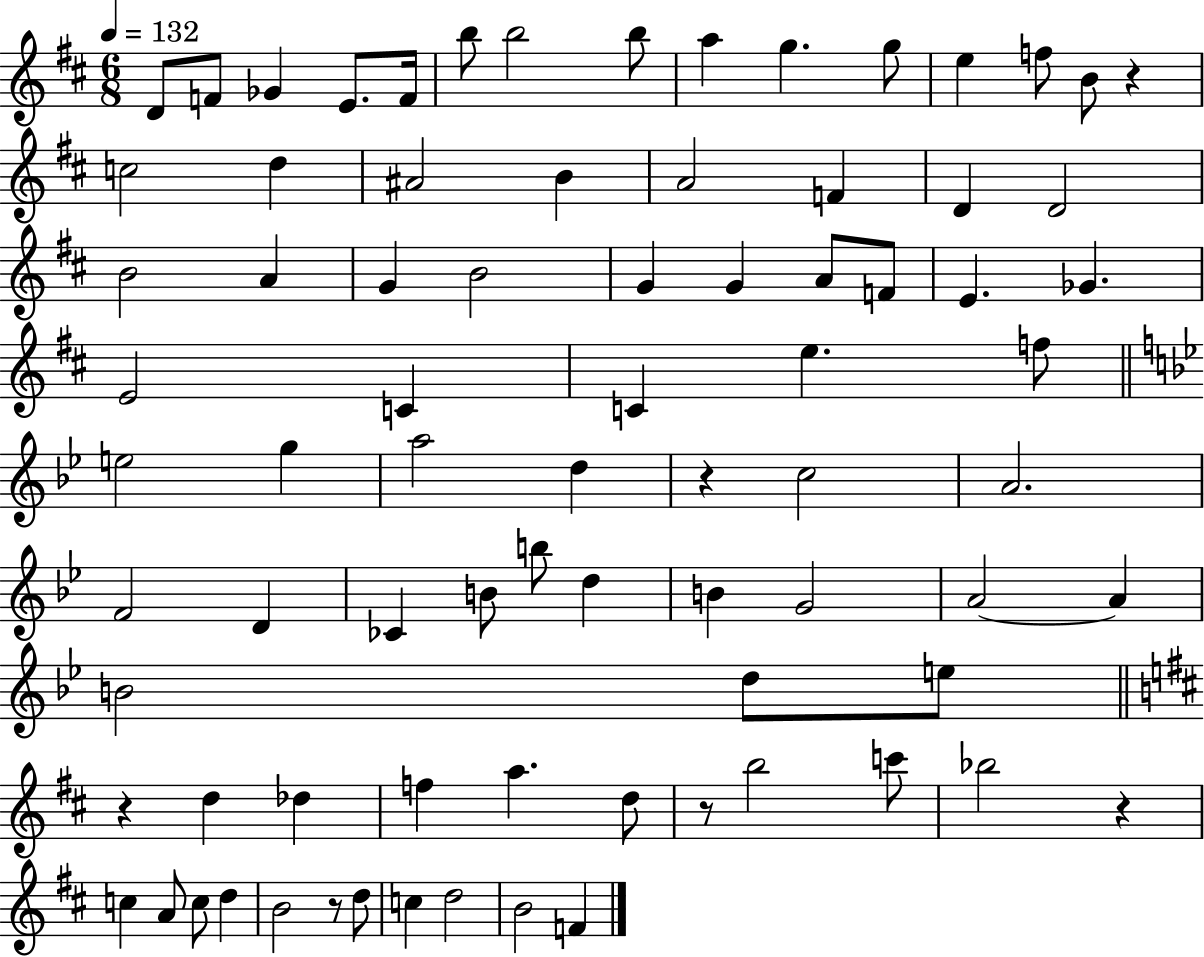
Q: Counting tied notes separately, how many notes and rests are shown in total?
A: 80